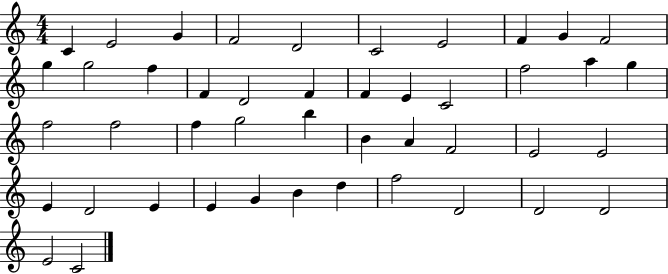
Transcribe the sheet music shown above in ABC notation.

X:1
T:
M:4/4
L:1/8
K:C
C2 E4 G2 | F4 D4 | C4 E4 | F2 G2 F4 |
g2 g4 f2 | F2 D4 F2 | F2 E2 C4 | f4 a2 g2 |
f4 f4 | f2 g4 b2 | B2 A2 F4 | E4 E4 |
E2 D4 E2 | E2 G2 B2 d2 | f4 D4 | D4 D4 |
E4 C4 |]